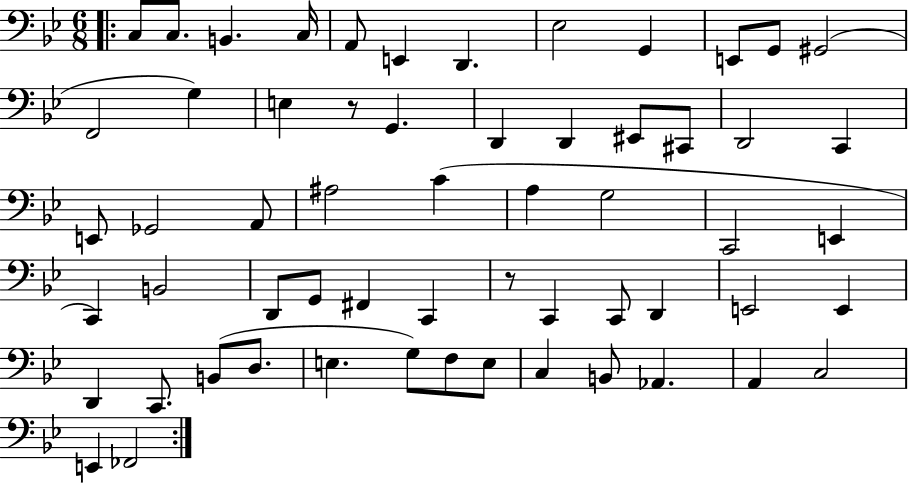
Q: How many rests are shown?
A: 2